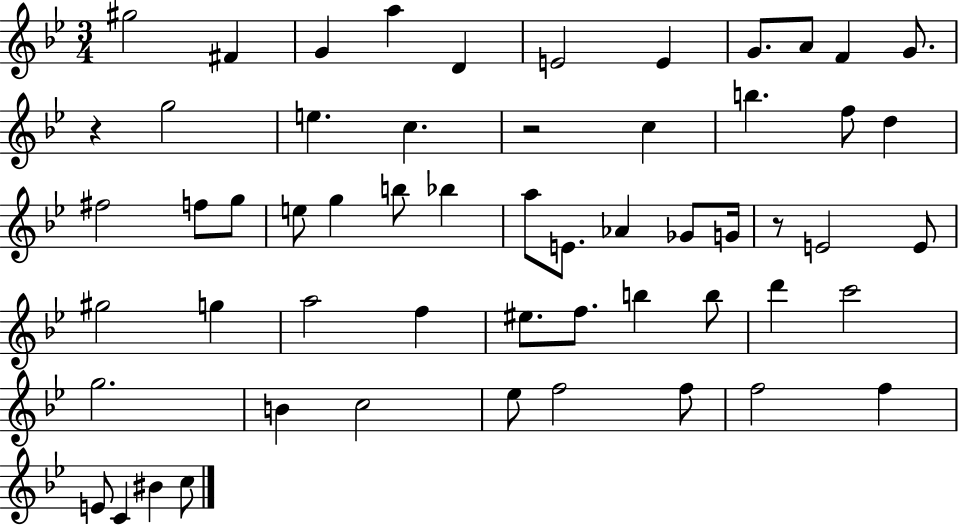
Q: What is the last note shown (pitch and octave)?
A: C5